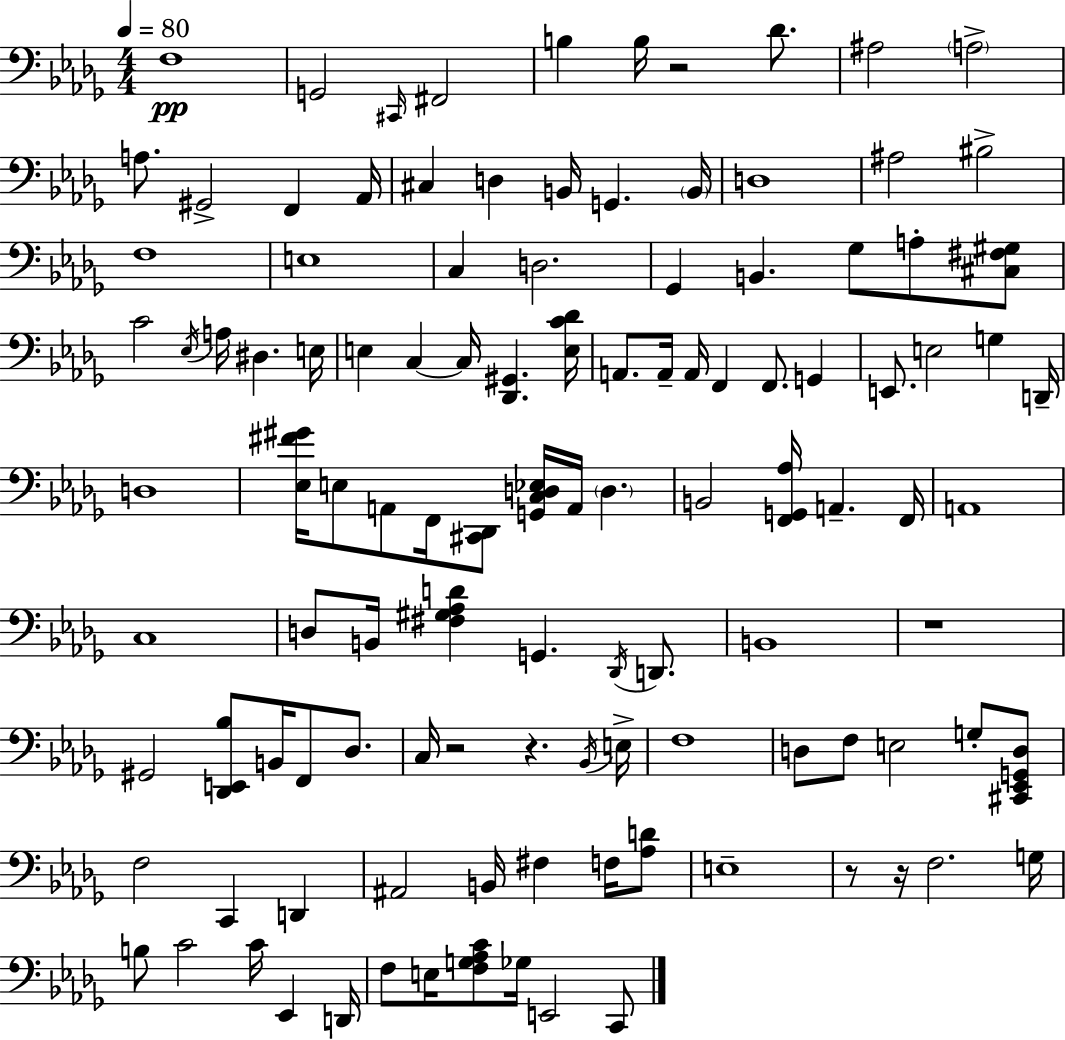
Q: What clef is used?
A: bass